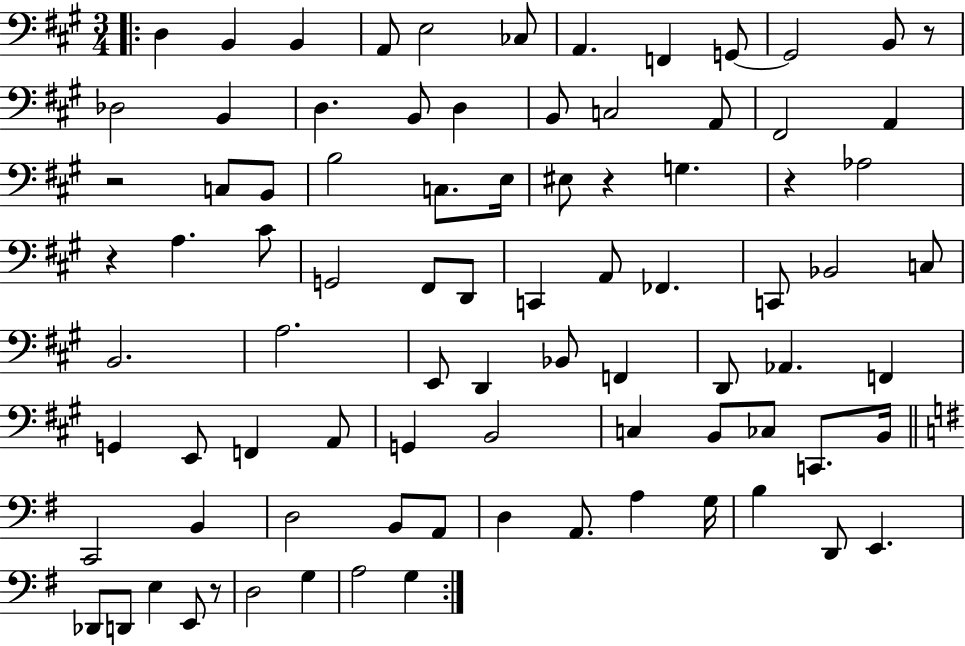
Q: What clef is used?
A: bass